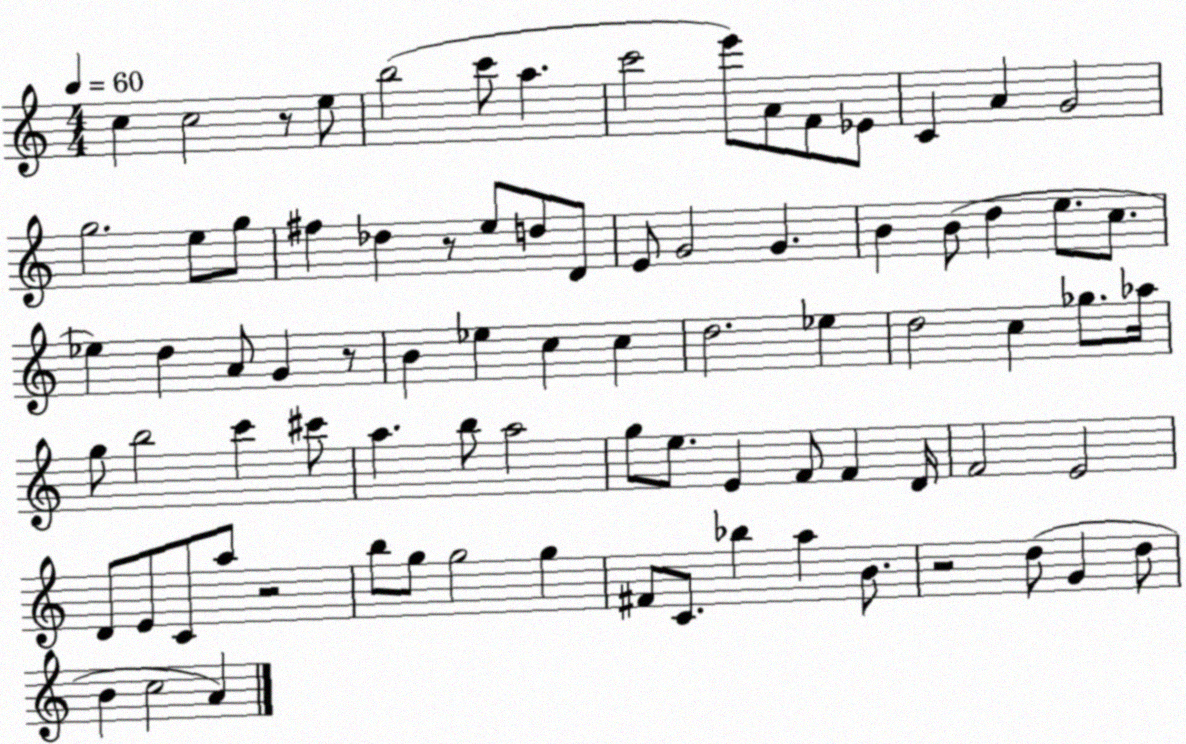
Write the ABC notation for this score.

X:1
T:
M:4/4
L:1/8
Q:1/4=60
K:C
c2 c4 z e | (b4 c' a3 | c'4 e') A F _E | C2 A2 G4 |
g6 e g | ^f2 _d2 z e =d =D | E G4 G3 | B2 (B d2 e3/2 c3/2 |
_e2) d2 A G2 z | B2 _e2 c2 c2 | d6 _e2 | d4 c2 _g3/2 _a/2 |
g b4 c'2 ^c' | a3 b a4 | g e3/2 E2 F F2 D/2 | F4 E4 |
D E C a z4 | b g g4 g2 | ^F C3/2 _b2 a2 =B3/2 | z4 (d G2 d |
B2 c4 A2) |]